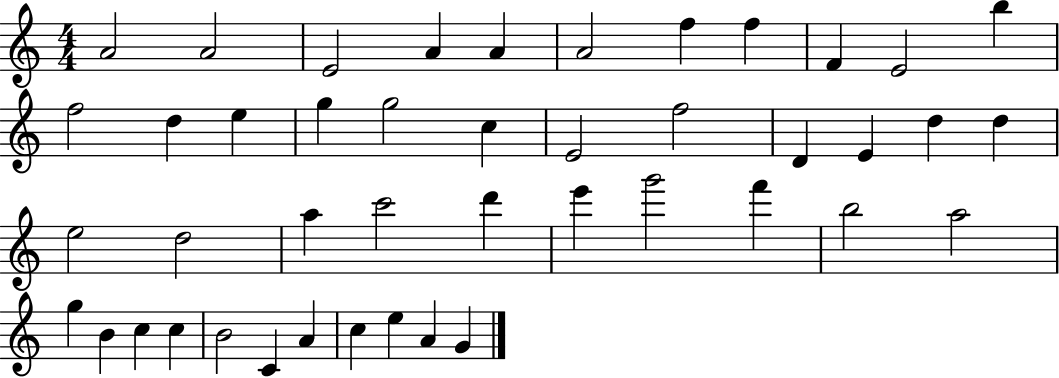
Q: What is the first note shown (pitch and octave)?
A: A4